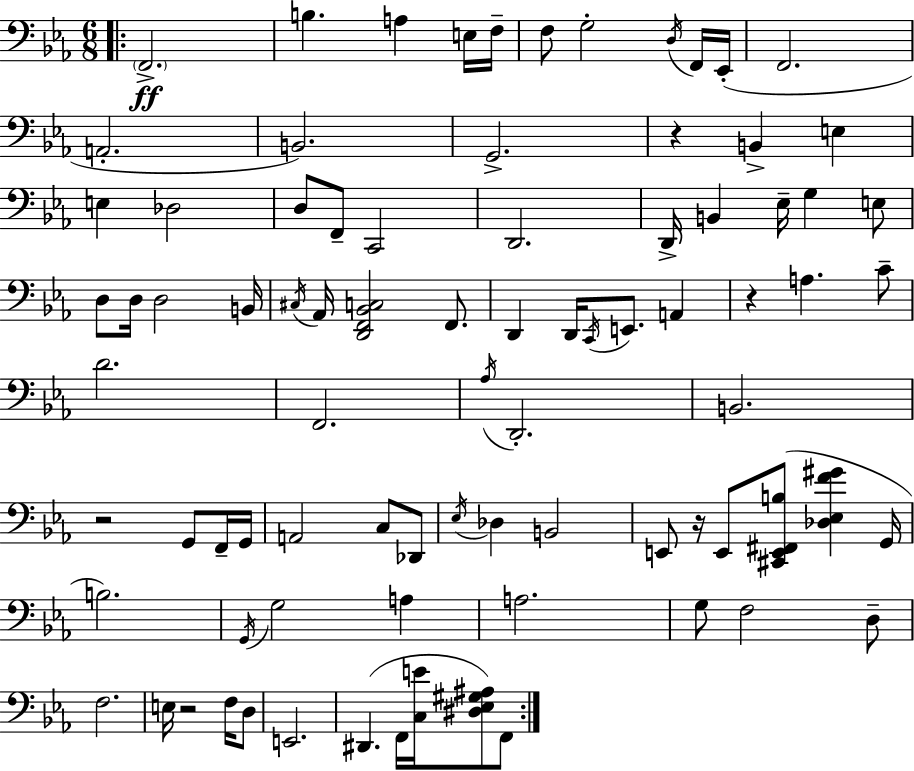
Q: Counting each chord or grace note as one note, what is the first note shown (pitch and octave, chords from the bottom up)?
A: F2